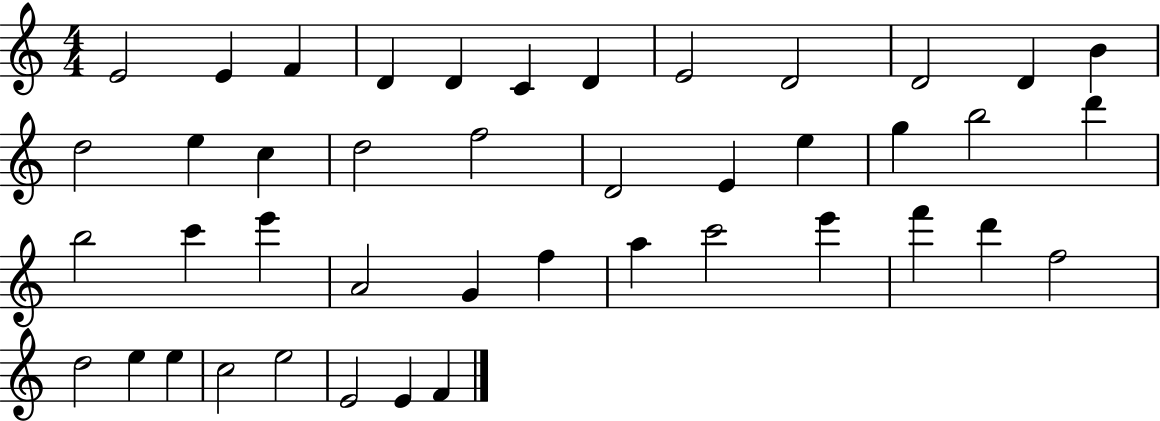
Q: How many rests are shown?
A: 0